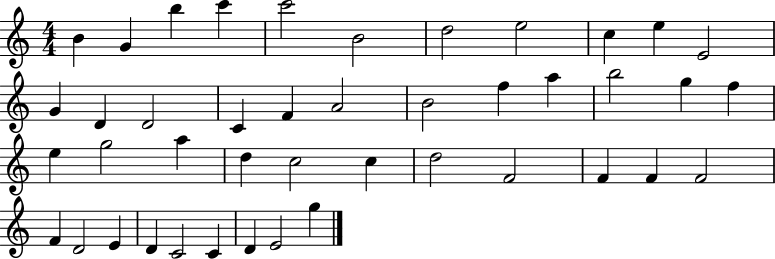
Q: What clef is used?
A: treble